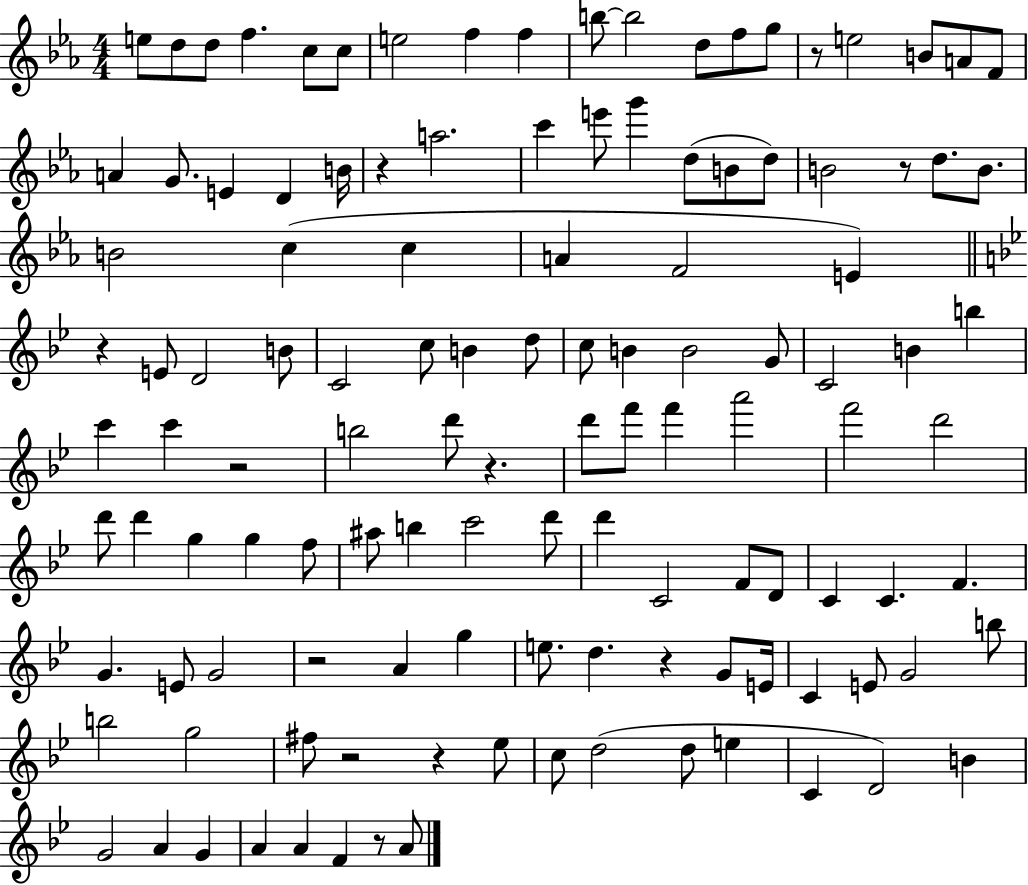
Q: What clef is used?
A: treble